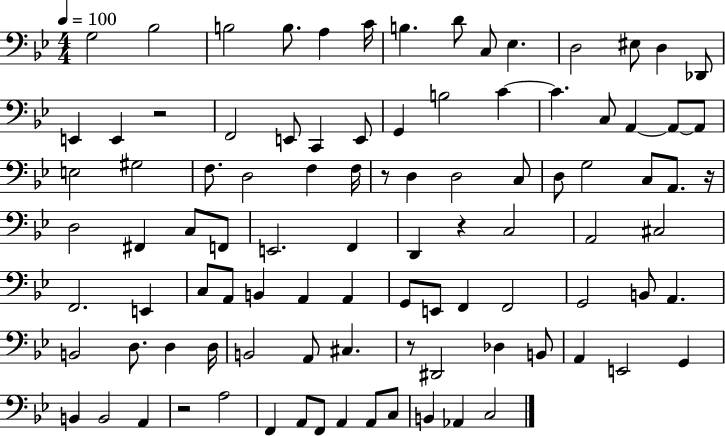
X:1
T:
M:4/4
L:1/8
Q:1/4=100
K:Bb clef=bass
G,4 B,4 | =B,4 =B,3/2 A,2 C/2 | =B,3 D C, E,3 | D,4 ^E, D,2 _D,, |
=E,,2 =E,,2 z4 | F,,4 =E,, C,,2 =E,, | G,,2 =B,4 C2- | C3 C, A,,2- A,,- A,, |
=E,4 ^G,4 | F,3/2 D,4 F,2 F,/2 | z D,2 D,4 C, | D, G,4 C, A,,3/2 z/2 |
D,4 ^F,,2 C, =F,, | =E,,6 F,,2 | D,,2 z2 C,4 | A,,4 ^C,4 |
F,,6 =E,,2 | C, A,, =B,,2 A,,2 A,,2 | G,, =E,, F,,2 F,,4 | G,,4 =B,, A,,3 |
=B,,4 D,3/2 D,2 D,/2 | =B,,4 A,, ^C,3 | z ^D,,4 _D,2 =B,, | A,,2 =E,,4 G,,2 |
=B,,2 =B,,4 A,,2 | z4 A,4 | F,,2 A,, F,, A,,2 A,, C, | =B,,2 _A,,2 C,4 |]